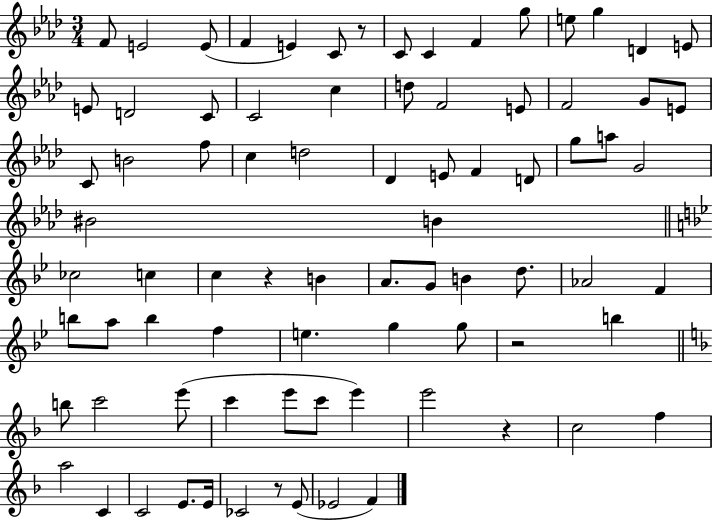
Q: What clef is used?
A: treble